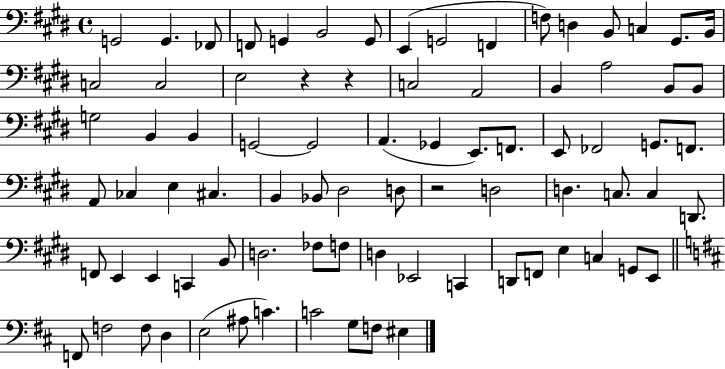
G2/h G2/q. Fb2/e F2/e G2/q B2/h G2/e E2/q G2/h F2/q F3/e D3/q B2/e C3/q G#2/e. B2/s C3/h C3/h E3/h R/q R/q C3/h A2/h B2/q A3/h B2/e B2/e G3/h B2/q B2/q G2/h G2/h A2/q. Gb2/q E2/e. F2/e. E2/e Fb2/h G2/e. F2/e. A2/e Cb3/q E3/q C#3/q. B2/q Bb2/e D#3/h D3/e R/h D3/h D3/q. C3/e. C3/q D2/e. F2/e E2/q E2/q C2/q B2/e D3/h. Fb3/e F3/e D3/q Eb2/h C2/q D2/e F2/e E3/q C3/q G2/e E2/e F2/e F3/h F3/e D3/q E3/h A#3/e C4/q. C4/h G3/e F3/e E#3/q